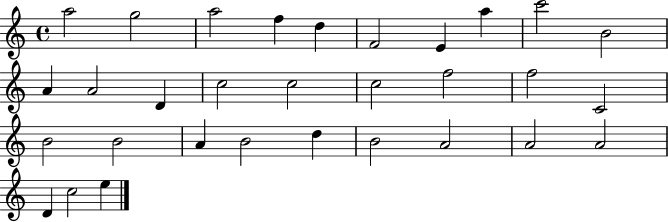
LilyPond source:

{
  \clef treble
  \time 4/4
  \defaultTimeSignature
  \key c \major
  a''2 g''2 | a''2 f''4 d''4 | f'2 e'4 a''4 | c'''2 b'2 | \break a'4 a'2 d'4 | c''2 c''2 | c''2 f''2 | f''2 c'2 | \break b'2 b'2 | a'4 b'2 d''4 | b'2 a'2 | a'2 a'2 | \break d'4 c''2 e''4 | \bar "|."
}